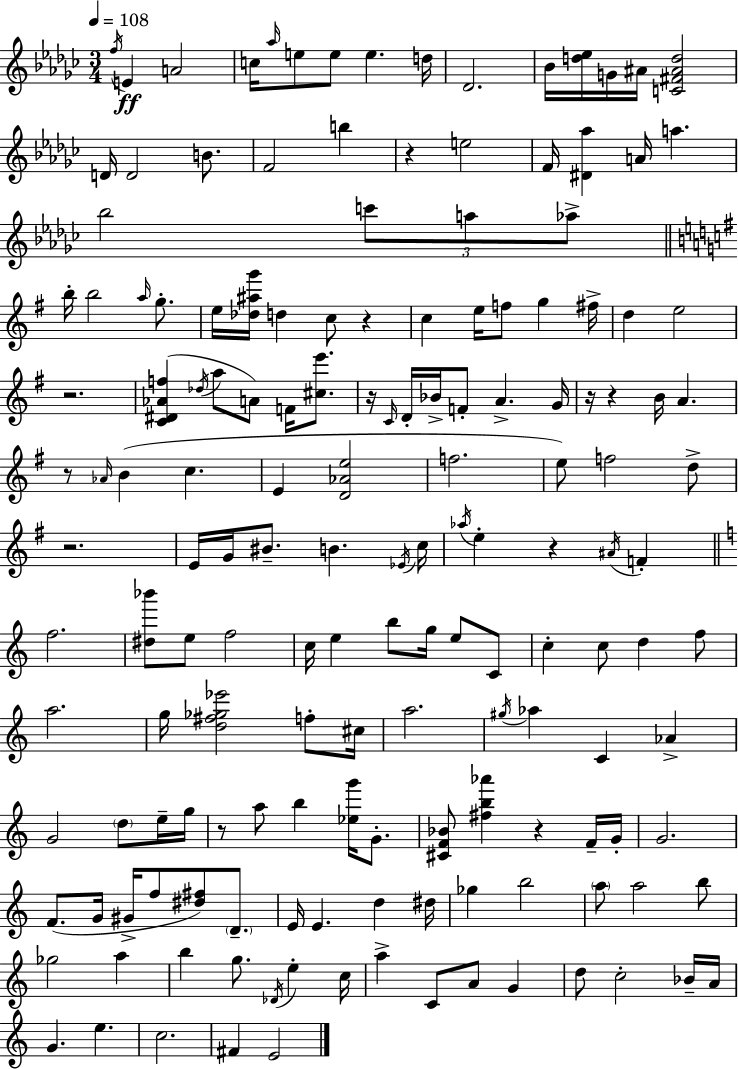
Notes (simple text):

{F5/s} E4/q A4/h C5/s {Ab5/s} E5/e E5/e E5/q. D5/s Db4/h. Bb4/s [D5,Eb5]/s G4/s A#4/s [C4,F#4,A#4,D5]/h D4/s D4/h B4/e. F4/h B5/q R/q E5/h F4/s [D#4,Ab5]/q A4/s A5/q. Bb5/h 3(C6/e A5/e Ab5/e) B5/s B5/h {A5/s} G5/e. E5/s [Db5,A#5,G6]/s D5/q C5/e R/q C5/q E5/s F5/e G5/q F#5/s D5/q E5/h R/h. [C4,D#4,Ab4,F5]/q {Db5/s} A5/e A4/e F4/s [C#5,E6]/e. R/s {C4/s} D4/s Bb4/s F4/e A4/q. G4/s R/s R/q B4/s A4/q. R/e {Ab4/s} B4/q C5/q. E4/q [D4,Ab4,E5]/h F5/h. E5/e F5/h D5/e R/h. E4/s G4/s B#4/e. B4/q. {Eb4/s} C5/s {Ab5/s} E5/q R/q {A#4/s} F4/q F5/h. [D#5,Bb6]/e E5/e F5/h C5/s E5/q B5/e G5/s E5/e C4/e C5/q C5/e D5/q F5/e A5/h. G5/s [D5,F#5,Gb5,Eb6]/h F5/e C#5/s A5/h. {G#5/s} Ab5/q C4/q Ab4/q G4/h D5/e E5/s G5/s R/e A5/e B5/q [Eb5,G6]/s G4/e. [C#4,F4,Bb4]/e [F#5,B5,Ab6]/q R/q F4/s G4/s G4/h. F4/e. G4/s G#4/s F5/e [D#5,F#5]/e D4/e. E4/s E4/q. D5/q D#5/s Gb5/q B5/h A5/e A5/h B5/e Gb5/h A5/q B5/q G5/e. {Db4/s} E5/q C5/s A5/q C4/e A4/e G4/q D5/e C5/h Bb4/s A4/s G4/q. E5/q. C5/h. F#4/q E4/h